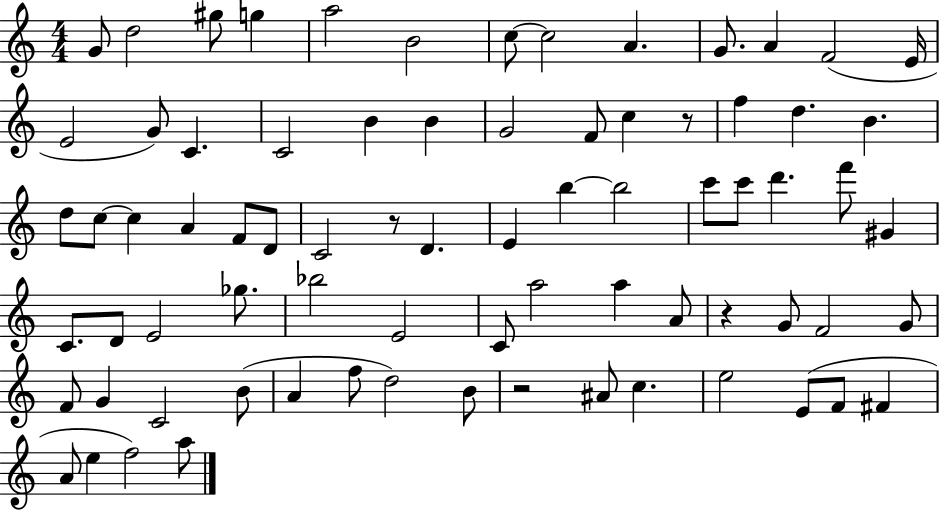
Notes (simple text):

G4/e D5/h G#5/e G5/q A5/h B4/h C5/e C5/h A4/q. G4/e. A4/q F4/h E4/s E4/h G4/e C4/q. C4/h B4/q B4/q G4/h F4/e C5/q R/e F5/q D5/q. B4/q. D5/e C5/e C5/q A4/q F4/e D4/e C4/h R/e D4/q. E4/q B5/q B5/h C6/e C6/e D6/q. F6/e G#4/q C4/e. D4/e E4/h Gb5/e. Bb5/h E4/h C4/e A5/h A5/q A4/e R/q G4/e F4/h G4/e F4/e G4/q C4/h B4/e A4/q F5/e D5/h B4/e R/h A#4/e C5/q. E5/h E4/e F4/e F#4/q A4/e E5/q F5/h A5/e